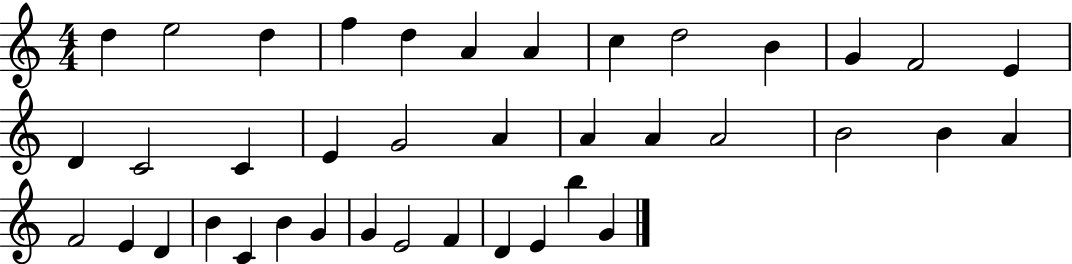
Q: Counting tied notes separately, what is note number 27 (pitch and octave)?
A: E4